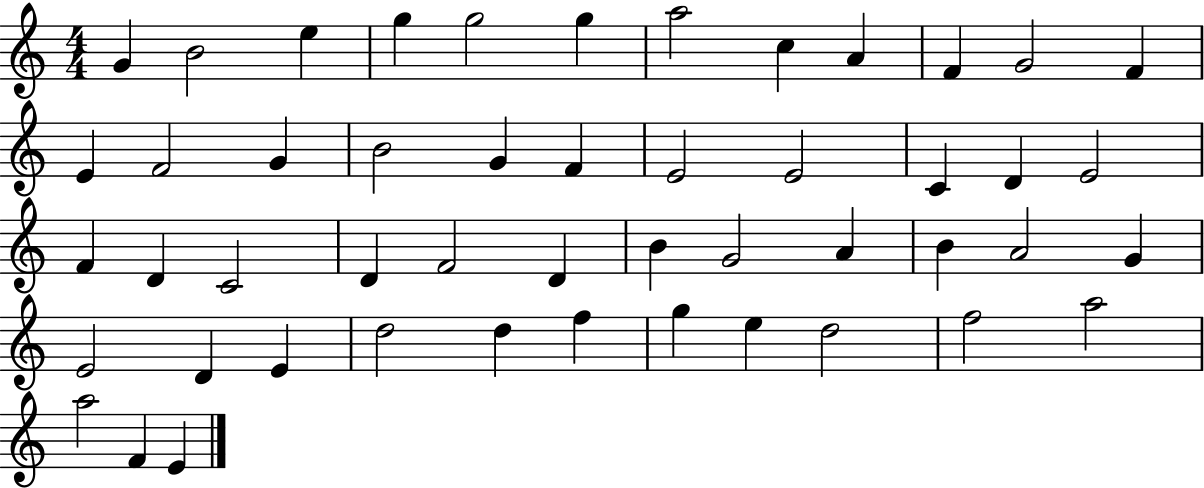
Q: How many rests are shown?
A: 0